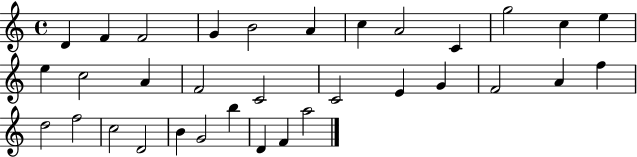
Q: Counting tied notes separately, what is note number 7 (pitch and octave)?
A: C5